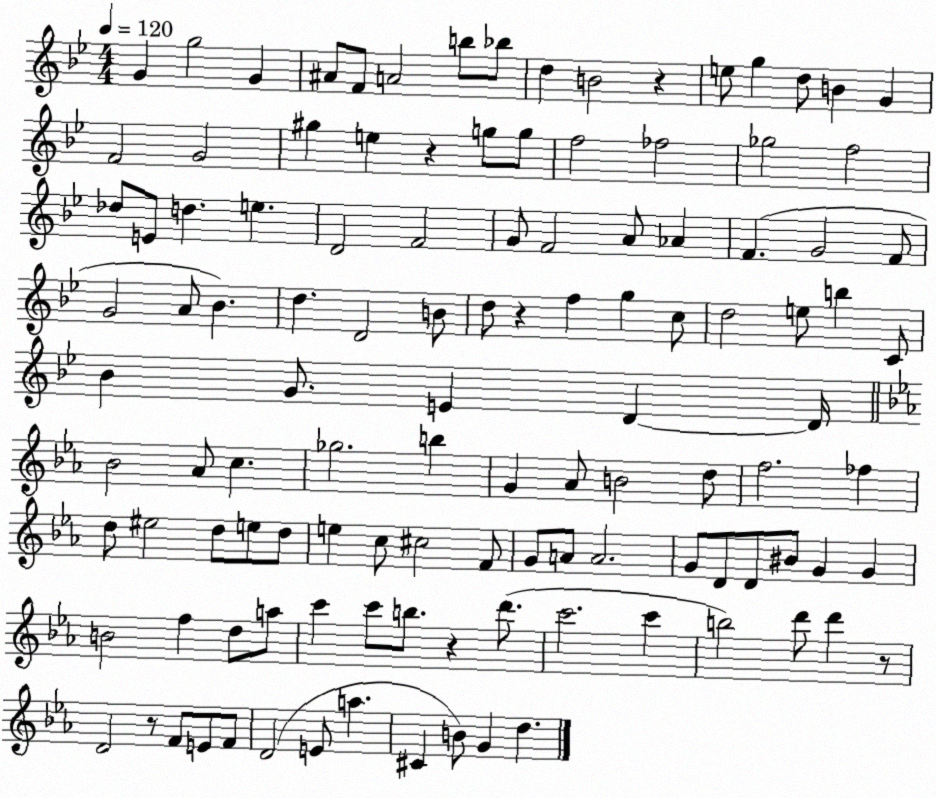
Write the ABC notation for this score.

X:1
T:
M:4/4
L:1/8
Q:1/4=120
K:Bb
G2 g4 G2 | ^A F =A4 =b _b | d2 =B4 z2 | =e g2 d =B2 G2 |
F4 G4 | ^g2 =e2 z2 =g =g | f4 _f4 | _g4 f4 |
_d =E =d3 =e3 | D4 F4 | G F4 A _A2 | (F3 G4 F |
G4 A B3) | d3 D4 =B | d z2 f2 g2 c | d4 =e =b2 C |
B2 G3/2 =E2 D2- D/2 ||
K:Cm
B4 A c3 | _g6 =b2 | G2 A =B4 d | f6 _f2 |
d ^e4 d =e d | =e2 c ^c4 F | G =A =A6 | G D D ^B G2 G2 |
=B4 f2 d =a | c'2 c' =b3/2 z2 (d'3/2 | c'6 c'2 | =b4) d' d'2 z |
D4 z F =E F | (D4 =E =a3 | ^C2 =B) G2 d3 |]